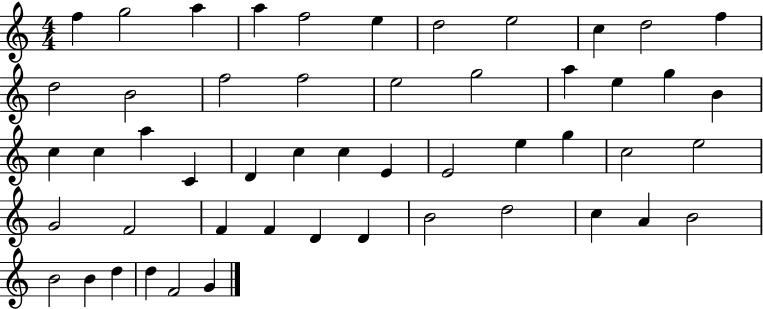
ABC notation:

X:1
T:
M:4/4
L:1/8
K:C
f2 g4 a2 | a2 f4 e2 | d4 e4 | c2 d4 f2 |
d4 B4 | f4 f4 | e4 g4 | a2 e2 g2 B2 |
c2 c2 a2 C2 | D2 c2 c2 E2 | E4 e2 g2 | c4 e4 |
G4 F4 | F2 F2 D2 D2 | B4 d4 | c2 A2 B4 |
B4 B2 d2 | d2 F4 G2 |]